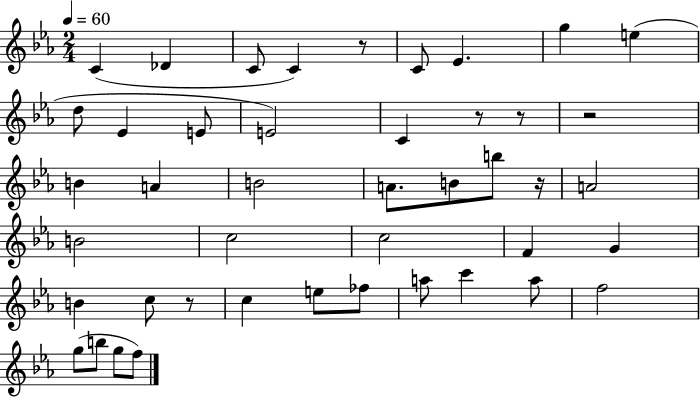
C4/q Db4/q C4/e C4/q R/e C4/e Eb4/q. G5/q E5/q D5/e Eb4/q E4/e E4/h C4/q R/e R/e R/h B4/q A4/q B4/h A4/e. B4/e B5/e R/s A4/h B4/h C5/h C5/h F4/q G4/q B4/q C5/e R/e C5/q E5/e Fb5/e A5/e C6/q A5/e F5/h G5/e B5/e G5/e F5/e